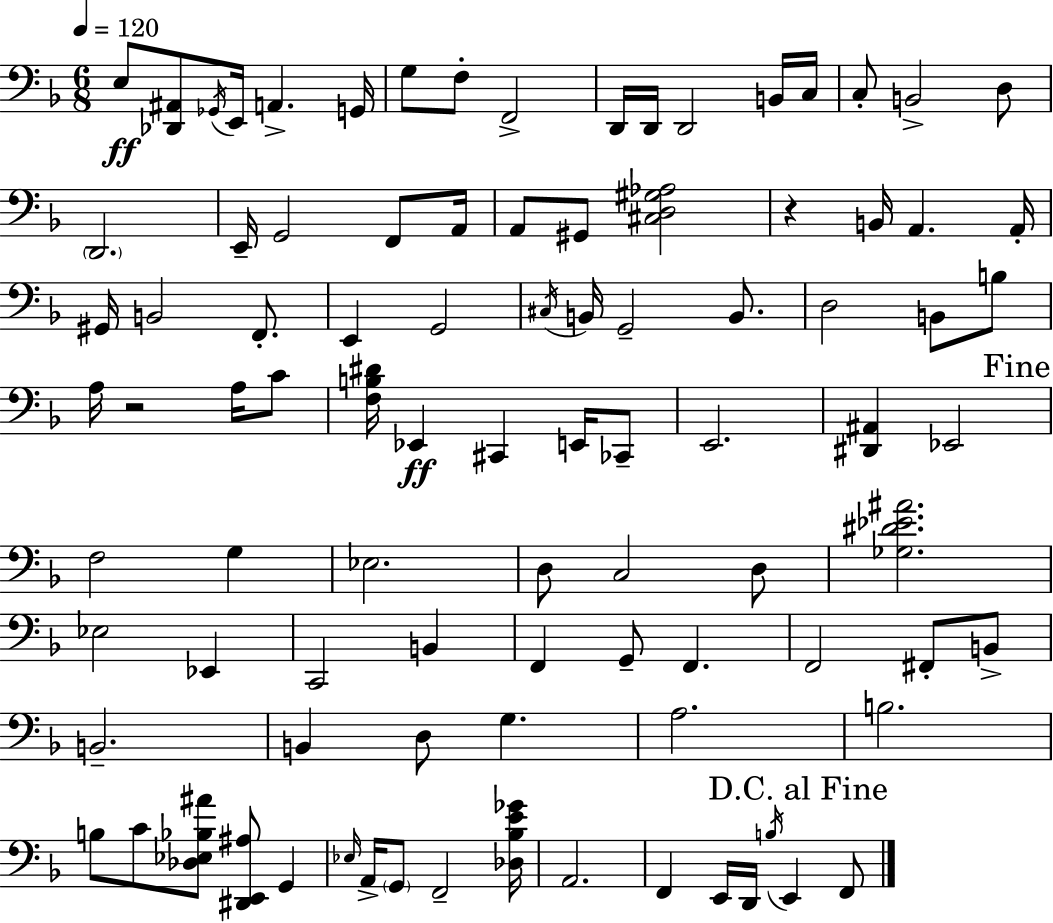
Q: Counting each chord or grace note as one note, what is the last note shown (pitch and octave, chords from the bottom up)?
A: F2